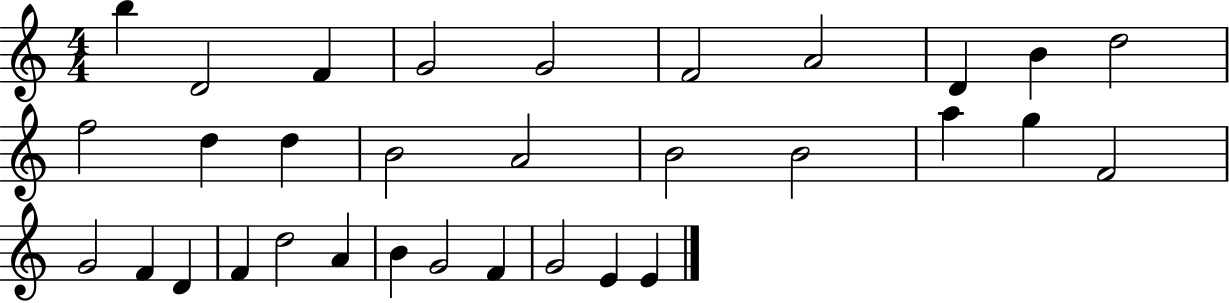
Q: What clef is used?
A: treble